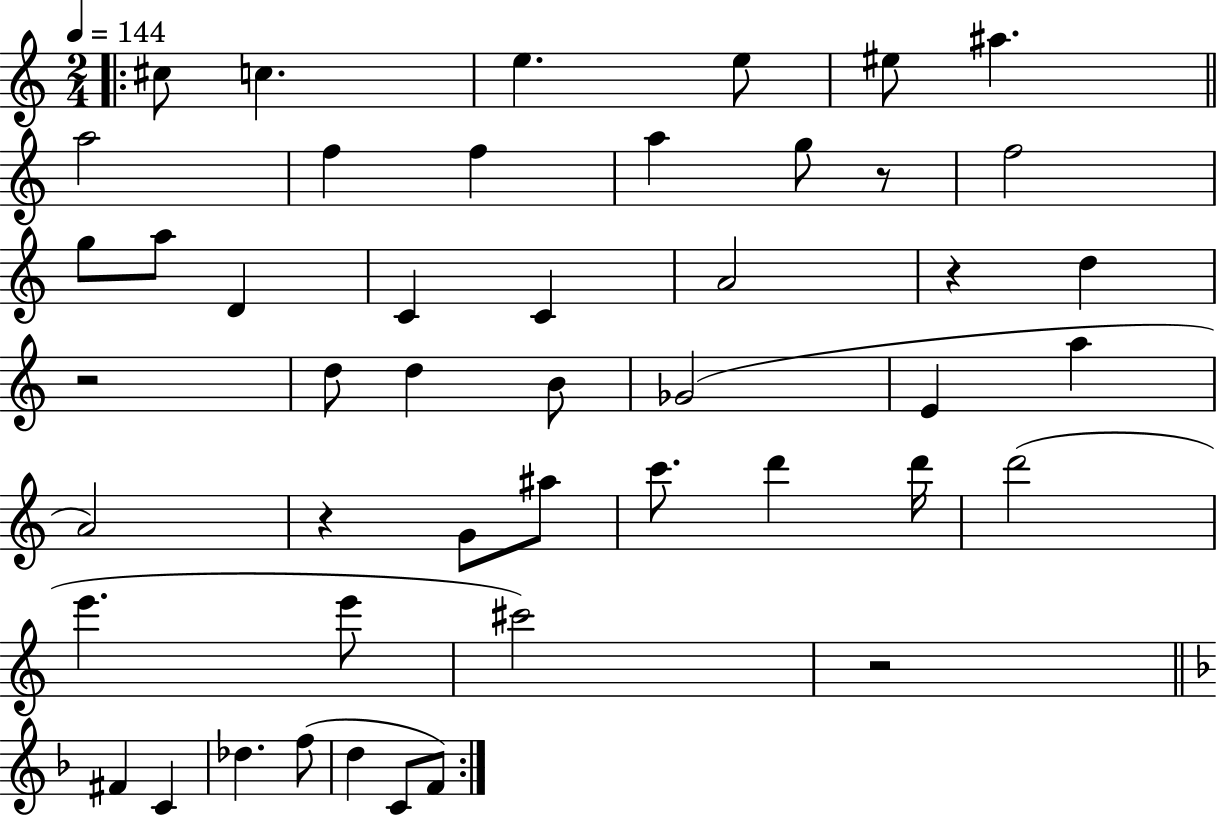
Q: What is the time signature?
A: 2/4